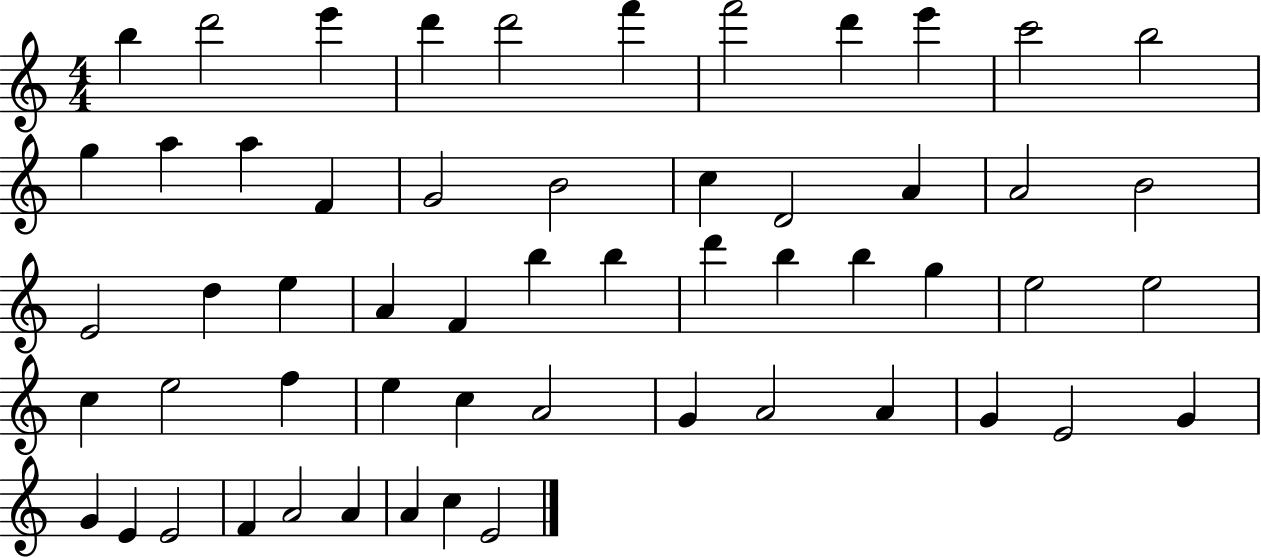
X:1
T:
M:4/4
L:1/8
K:C
b2 d'4 e'2 | d'2 d'4 f'2 | f'4 d'2 e'2 | c'4 b4 |
g2 a2 a2 F2 | G4 B4 | c2 D4 A2 | A4 B4 |
E4 d2 e2 | A2 F2 b2 b2 | d'2 b2 b2 g2 | e4 e4 |
c2 e4 f2 | e2 c2 A4 | G2 A4 A2 | G2 E4 G2 |
G2 E2 E4 | F2 A4 A2 | A2 c2 E4 |]